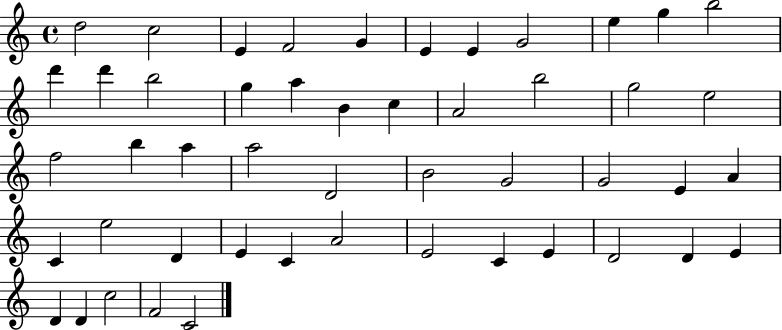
{
  \clef treble
  \time 4/4
  \defaultTimeSignature
  \key c \major
  d''2 c''2 | e'4 f'2 g'4 | e'4 e'4 g'2 | e''4 g''4 b''2 | \break d'''4 d'''4 b''2 | g''4 a''4 b'4 c''4 | a'2 b''2 | g''2 e''2 | \break f''2 b''4 a''4 | a''2 d'2 | b'2 g'2 | g'2 e'4 a'4 | \break c'4 e''2 d'4 | e'4 c'4 a'2 | e'2 c'4 e'4 | d'2 d'4 e'4 | \break d'4 d'4 c''2 | f'2 c'2 | \bar "|."
}